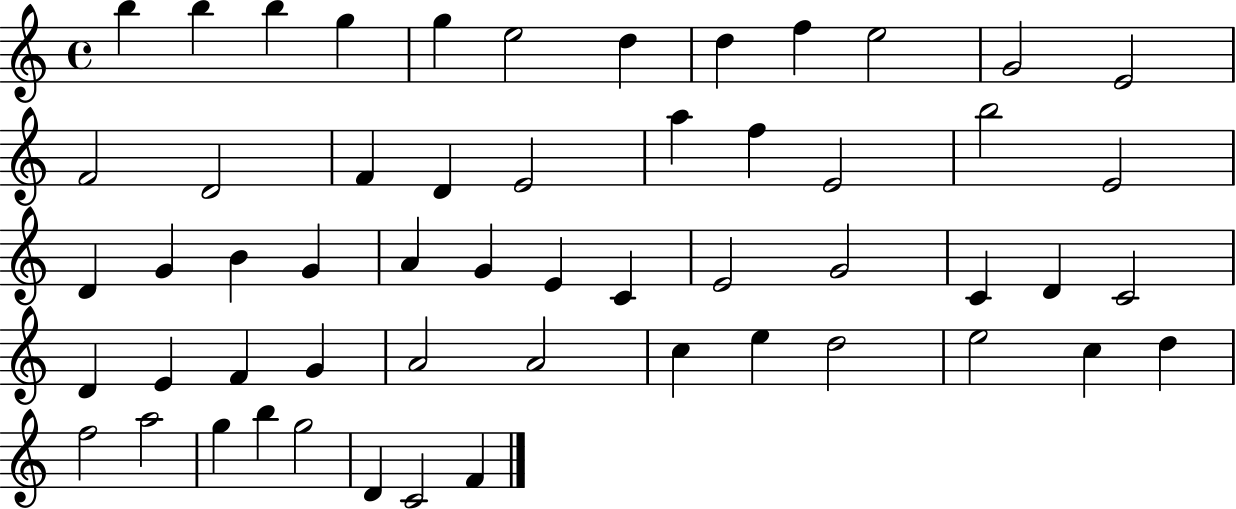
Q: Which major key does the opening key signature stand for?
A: C major